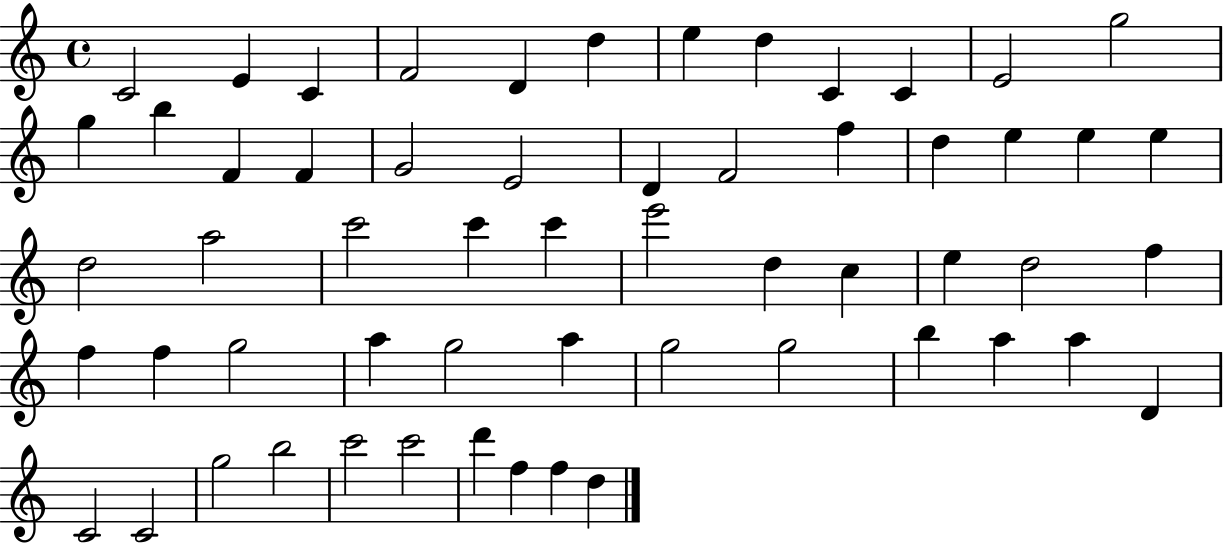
X:1
T:
M:C
L:1/8
K:C
C4 E2 C2 | F4 D2 d2 | e2 d2 C2 C2 | E4 g4 |
g2 b2 F2 F2 | G4 E4 | D2 F4 f2 | d2 e2 e2 e2 |
d4 a4 | c'4 c'2 c'2 | e'4 d2 c2 | e2 d4 f2 |
f2 f2 g4 | a2 g4 a2 | g4 g4 | b2 a2 a2 D2 |
C4 C4 | g4 b4 | c'4 c'4 | d'2 f2 f2 d2 |]